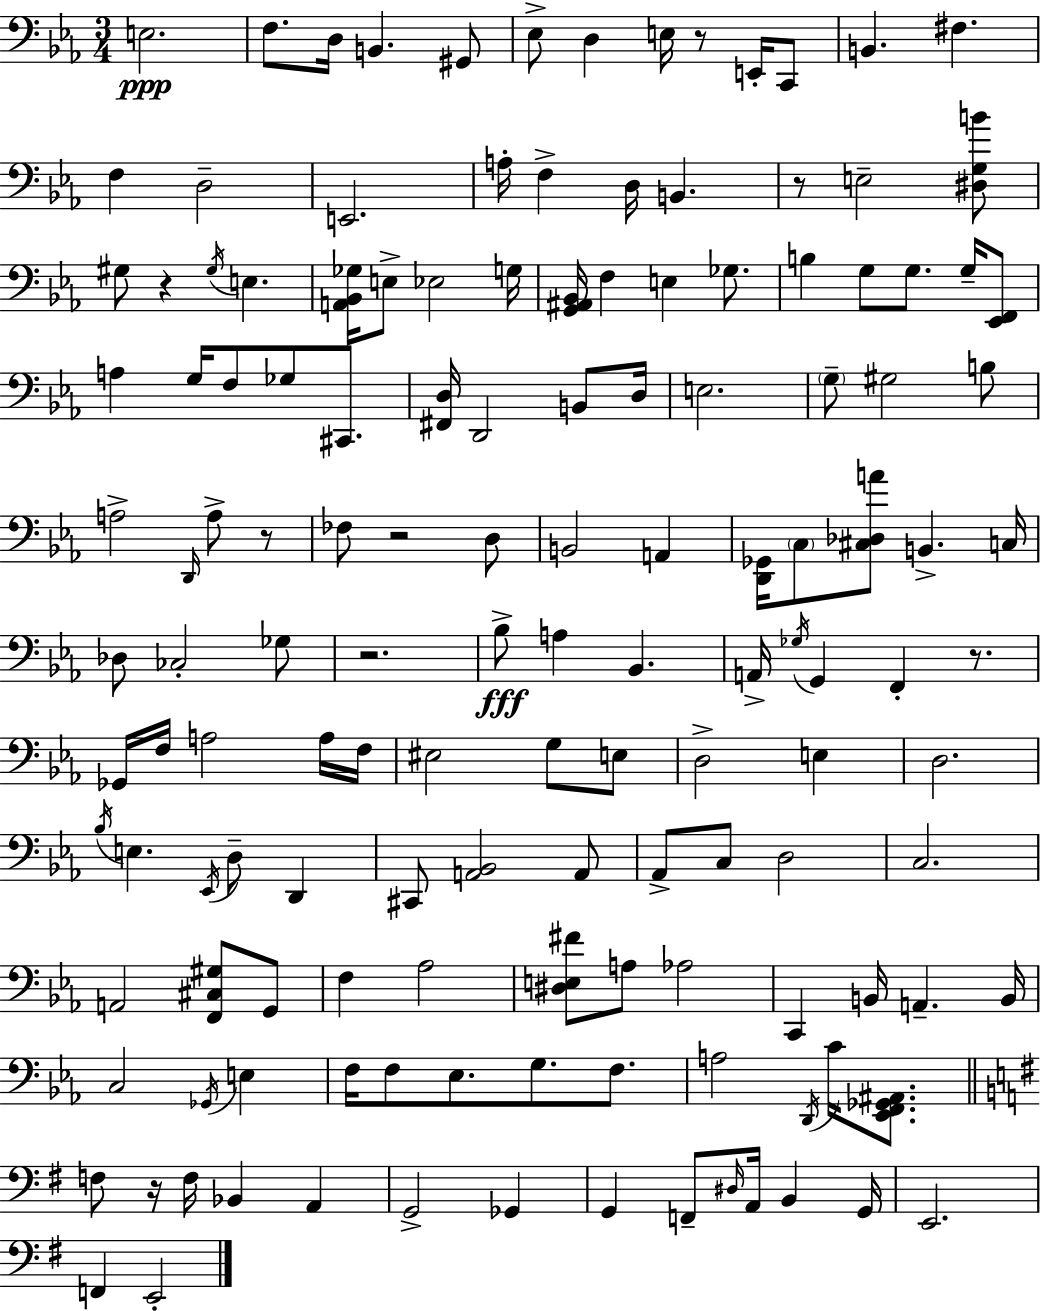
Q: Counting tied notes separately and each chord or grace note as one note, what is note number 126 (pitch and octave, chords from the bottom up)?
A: G2